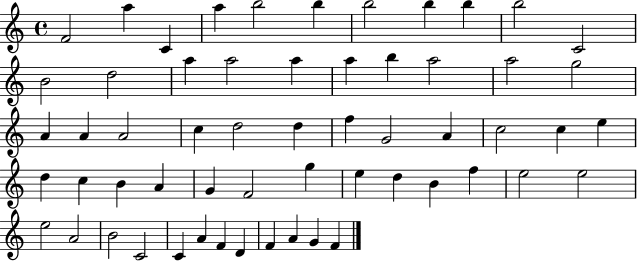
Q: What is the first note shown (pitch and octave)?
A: F4